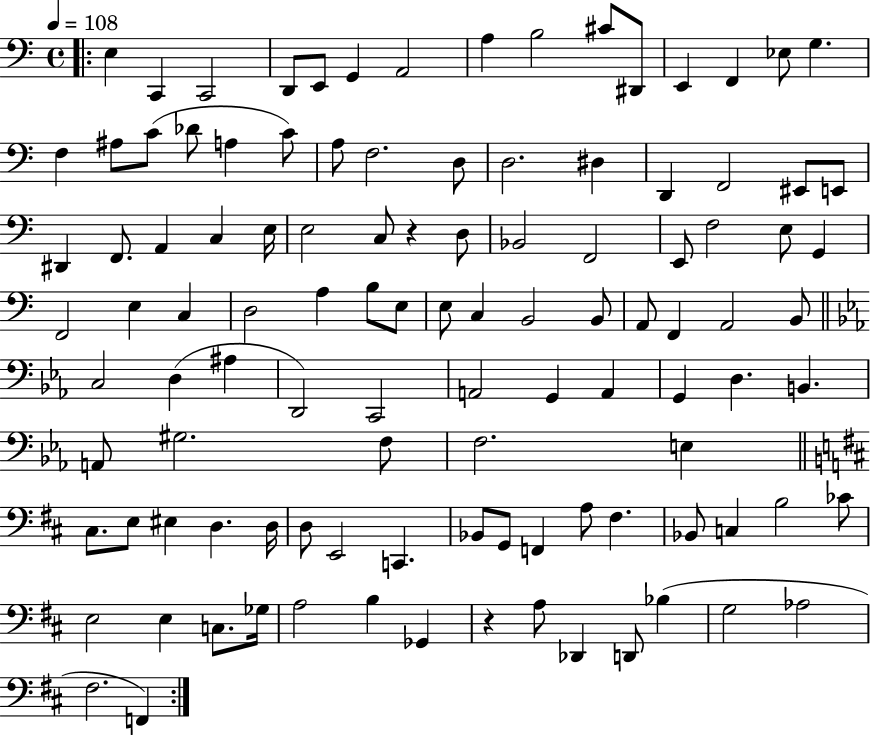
X:1
T:
M:C
L:1/8
Q:1/4=108
K:C clef=bass
|: E,2 C,,2 C,,4 | D,, E,, G,,2 A,,4 | A,2 B,4 ^C ^D,, | E,,2 F,,2 _E, G,3 |
F,2 ^A, (C _D =A,2 C) | A, F,6 D, | D,6 ^D,2 | D,,2 F,,4 ^E,, =E,, |
^D,,2 F,,3/2 A,,2 C,2 E,/2 | E,4 C, z2 D, | _B,,4 F,,4 | E,, F,4 E, G,,2 |
F,,4 E,2 C,2 | D,4 A,2 B, E, | E, C,2 B,,4 B,, | A,, F,,2 A,,4 B,, ||
K:Eb clef=bass
C,4 (D,2 ^A,2 | D,,4) C,,4 | =A,,4 G,,2 =A,,2 | G,,2 D,3 =B,,3 |
=A,, ^G,6 F, | F,6 =E,2 ||
K:Bm clef=bass
C,3/2 E, ^E,2 D,3 D,/2 | D, E,,4 =C,,3 | _B,, G,, =F,,2 A, ^F,3 | _B,, =C,2 =B,4 _C |
E,4 E,2 =C,3/2 _G,/2 | A,4 B,2 _G,,2 | z2 A, _D,,2 =D,, (_B,2 | G,4 _A,4 |
F,6 =F,,2) :|